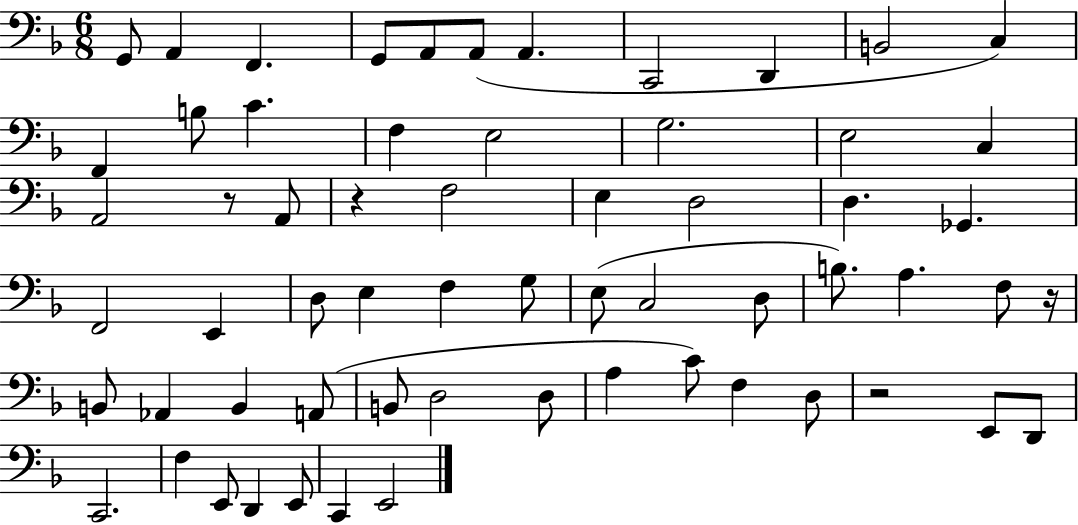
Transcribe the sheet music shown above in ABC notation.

X:1
T:
M:6/8
L:1/8
K:F clef=bass
G,, A,,2 F,,3 | G,, A,, (A,, A,,3 | C,,4 D,,2 | =B,,4 C,2) |
F,,2 =B, C3 | F,2 E,4 | G,6 | E,4 C,2 |
A,,4 z A,, | z2 F,4 | E,2 D,4 | D,3 _G,,3 |
F,,4 E,,2 | D, E,2 F,2 G, | (E, C,4 D, | =B,3/2) A,3 F, z/2 |
=B,, _A,,2 =B,,2 (=A,, | =B,, D,4 D, | A,2 C) F,2 D, | z4 E,, D,, |
C,,6 | F,2 E,, D,,2 E,, | C,,2 E,,4 |]